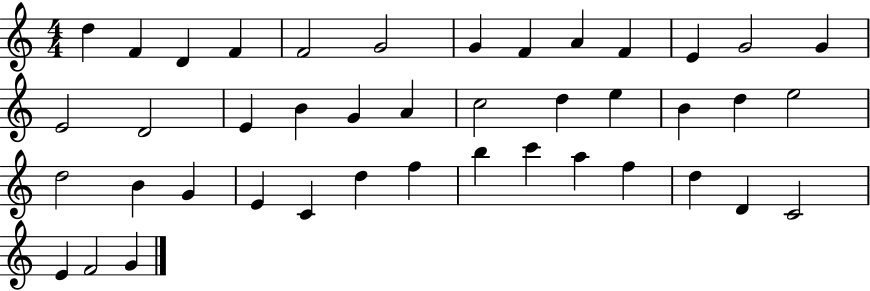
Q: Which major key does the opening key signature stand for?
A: C major